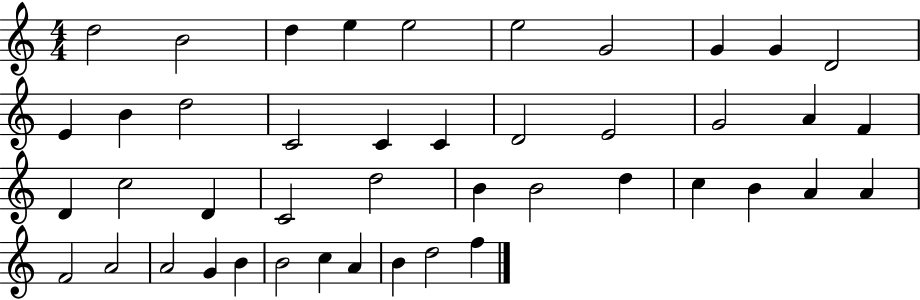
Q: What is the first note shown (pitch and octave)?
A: D5